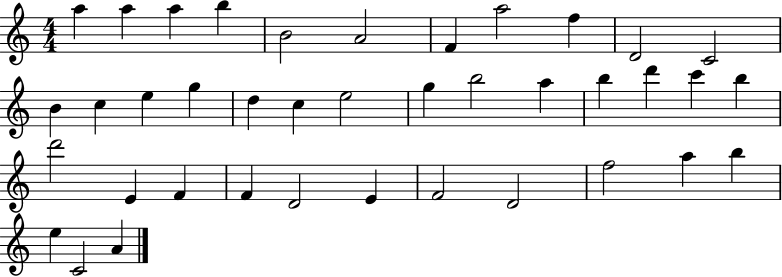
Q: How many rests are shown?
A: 0